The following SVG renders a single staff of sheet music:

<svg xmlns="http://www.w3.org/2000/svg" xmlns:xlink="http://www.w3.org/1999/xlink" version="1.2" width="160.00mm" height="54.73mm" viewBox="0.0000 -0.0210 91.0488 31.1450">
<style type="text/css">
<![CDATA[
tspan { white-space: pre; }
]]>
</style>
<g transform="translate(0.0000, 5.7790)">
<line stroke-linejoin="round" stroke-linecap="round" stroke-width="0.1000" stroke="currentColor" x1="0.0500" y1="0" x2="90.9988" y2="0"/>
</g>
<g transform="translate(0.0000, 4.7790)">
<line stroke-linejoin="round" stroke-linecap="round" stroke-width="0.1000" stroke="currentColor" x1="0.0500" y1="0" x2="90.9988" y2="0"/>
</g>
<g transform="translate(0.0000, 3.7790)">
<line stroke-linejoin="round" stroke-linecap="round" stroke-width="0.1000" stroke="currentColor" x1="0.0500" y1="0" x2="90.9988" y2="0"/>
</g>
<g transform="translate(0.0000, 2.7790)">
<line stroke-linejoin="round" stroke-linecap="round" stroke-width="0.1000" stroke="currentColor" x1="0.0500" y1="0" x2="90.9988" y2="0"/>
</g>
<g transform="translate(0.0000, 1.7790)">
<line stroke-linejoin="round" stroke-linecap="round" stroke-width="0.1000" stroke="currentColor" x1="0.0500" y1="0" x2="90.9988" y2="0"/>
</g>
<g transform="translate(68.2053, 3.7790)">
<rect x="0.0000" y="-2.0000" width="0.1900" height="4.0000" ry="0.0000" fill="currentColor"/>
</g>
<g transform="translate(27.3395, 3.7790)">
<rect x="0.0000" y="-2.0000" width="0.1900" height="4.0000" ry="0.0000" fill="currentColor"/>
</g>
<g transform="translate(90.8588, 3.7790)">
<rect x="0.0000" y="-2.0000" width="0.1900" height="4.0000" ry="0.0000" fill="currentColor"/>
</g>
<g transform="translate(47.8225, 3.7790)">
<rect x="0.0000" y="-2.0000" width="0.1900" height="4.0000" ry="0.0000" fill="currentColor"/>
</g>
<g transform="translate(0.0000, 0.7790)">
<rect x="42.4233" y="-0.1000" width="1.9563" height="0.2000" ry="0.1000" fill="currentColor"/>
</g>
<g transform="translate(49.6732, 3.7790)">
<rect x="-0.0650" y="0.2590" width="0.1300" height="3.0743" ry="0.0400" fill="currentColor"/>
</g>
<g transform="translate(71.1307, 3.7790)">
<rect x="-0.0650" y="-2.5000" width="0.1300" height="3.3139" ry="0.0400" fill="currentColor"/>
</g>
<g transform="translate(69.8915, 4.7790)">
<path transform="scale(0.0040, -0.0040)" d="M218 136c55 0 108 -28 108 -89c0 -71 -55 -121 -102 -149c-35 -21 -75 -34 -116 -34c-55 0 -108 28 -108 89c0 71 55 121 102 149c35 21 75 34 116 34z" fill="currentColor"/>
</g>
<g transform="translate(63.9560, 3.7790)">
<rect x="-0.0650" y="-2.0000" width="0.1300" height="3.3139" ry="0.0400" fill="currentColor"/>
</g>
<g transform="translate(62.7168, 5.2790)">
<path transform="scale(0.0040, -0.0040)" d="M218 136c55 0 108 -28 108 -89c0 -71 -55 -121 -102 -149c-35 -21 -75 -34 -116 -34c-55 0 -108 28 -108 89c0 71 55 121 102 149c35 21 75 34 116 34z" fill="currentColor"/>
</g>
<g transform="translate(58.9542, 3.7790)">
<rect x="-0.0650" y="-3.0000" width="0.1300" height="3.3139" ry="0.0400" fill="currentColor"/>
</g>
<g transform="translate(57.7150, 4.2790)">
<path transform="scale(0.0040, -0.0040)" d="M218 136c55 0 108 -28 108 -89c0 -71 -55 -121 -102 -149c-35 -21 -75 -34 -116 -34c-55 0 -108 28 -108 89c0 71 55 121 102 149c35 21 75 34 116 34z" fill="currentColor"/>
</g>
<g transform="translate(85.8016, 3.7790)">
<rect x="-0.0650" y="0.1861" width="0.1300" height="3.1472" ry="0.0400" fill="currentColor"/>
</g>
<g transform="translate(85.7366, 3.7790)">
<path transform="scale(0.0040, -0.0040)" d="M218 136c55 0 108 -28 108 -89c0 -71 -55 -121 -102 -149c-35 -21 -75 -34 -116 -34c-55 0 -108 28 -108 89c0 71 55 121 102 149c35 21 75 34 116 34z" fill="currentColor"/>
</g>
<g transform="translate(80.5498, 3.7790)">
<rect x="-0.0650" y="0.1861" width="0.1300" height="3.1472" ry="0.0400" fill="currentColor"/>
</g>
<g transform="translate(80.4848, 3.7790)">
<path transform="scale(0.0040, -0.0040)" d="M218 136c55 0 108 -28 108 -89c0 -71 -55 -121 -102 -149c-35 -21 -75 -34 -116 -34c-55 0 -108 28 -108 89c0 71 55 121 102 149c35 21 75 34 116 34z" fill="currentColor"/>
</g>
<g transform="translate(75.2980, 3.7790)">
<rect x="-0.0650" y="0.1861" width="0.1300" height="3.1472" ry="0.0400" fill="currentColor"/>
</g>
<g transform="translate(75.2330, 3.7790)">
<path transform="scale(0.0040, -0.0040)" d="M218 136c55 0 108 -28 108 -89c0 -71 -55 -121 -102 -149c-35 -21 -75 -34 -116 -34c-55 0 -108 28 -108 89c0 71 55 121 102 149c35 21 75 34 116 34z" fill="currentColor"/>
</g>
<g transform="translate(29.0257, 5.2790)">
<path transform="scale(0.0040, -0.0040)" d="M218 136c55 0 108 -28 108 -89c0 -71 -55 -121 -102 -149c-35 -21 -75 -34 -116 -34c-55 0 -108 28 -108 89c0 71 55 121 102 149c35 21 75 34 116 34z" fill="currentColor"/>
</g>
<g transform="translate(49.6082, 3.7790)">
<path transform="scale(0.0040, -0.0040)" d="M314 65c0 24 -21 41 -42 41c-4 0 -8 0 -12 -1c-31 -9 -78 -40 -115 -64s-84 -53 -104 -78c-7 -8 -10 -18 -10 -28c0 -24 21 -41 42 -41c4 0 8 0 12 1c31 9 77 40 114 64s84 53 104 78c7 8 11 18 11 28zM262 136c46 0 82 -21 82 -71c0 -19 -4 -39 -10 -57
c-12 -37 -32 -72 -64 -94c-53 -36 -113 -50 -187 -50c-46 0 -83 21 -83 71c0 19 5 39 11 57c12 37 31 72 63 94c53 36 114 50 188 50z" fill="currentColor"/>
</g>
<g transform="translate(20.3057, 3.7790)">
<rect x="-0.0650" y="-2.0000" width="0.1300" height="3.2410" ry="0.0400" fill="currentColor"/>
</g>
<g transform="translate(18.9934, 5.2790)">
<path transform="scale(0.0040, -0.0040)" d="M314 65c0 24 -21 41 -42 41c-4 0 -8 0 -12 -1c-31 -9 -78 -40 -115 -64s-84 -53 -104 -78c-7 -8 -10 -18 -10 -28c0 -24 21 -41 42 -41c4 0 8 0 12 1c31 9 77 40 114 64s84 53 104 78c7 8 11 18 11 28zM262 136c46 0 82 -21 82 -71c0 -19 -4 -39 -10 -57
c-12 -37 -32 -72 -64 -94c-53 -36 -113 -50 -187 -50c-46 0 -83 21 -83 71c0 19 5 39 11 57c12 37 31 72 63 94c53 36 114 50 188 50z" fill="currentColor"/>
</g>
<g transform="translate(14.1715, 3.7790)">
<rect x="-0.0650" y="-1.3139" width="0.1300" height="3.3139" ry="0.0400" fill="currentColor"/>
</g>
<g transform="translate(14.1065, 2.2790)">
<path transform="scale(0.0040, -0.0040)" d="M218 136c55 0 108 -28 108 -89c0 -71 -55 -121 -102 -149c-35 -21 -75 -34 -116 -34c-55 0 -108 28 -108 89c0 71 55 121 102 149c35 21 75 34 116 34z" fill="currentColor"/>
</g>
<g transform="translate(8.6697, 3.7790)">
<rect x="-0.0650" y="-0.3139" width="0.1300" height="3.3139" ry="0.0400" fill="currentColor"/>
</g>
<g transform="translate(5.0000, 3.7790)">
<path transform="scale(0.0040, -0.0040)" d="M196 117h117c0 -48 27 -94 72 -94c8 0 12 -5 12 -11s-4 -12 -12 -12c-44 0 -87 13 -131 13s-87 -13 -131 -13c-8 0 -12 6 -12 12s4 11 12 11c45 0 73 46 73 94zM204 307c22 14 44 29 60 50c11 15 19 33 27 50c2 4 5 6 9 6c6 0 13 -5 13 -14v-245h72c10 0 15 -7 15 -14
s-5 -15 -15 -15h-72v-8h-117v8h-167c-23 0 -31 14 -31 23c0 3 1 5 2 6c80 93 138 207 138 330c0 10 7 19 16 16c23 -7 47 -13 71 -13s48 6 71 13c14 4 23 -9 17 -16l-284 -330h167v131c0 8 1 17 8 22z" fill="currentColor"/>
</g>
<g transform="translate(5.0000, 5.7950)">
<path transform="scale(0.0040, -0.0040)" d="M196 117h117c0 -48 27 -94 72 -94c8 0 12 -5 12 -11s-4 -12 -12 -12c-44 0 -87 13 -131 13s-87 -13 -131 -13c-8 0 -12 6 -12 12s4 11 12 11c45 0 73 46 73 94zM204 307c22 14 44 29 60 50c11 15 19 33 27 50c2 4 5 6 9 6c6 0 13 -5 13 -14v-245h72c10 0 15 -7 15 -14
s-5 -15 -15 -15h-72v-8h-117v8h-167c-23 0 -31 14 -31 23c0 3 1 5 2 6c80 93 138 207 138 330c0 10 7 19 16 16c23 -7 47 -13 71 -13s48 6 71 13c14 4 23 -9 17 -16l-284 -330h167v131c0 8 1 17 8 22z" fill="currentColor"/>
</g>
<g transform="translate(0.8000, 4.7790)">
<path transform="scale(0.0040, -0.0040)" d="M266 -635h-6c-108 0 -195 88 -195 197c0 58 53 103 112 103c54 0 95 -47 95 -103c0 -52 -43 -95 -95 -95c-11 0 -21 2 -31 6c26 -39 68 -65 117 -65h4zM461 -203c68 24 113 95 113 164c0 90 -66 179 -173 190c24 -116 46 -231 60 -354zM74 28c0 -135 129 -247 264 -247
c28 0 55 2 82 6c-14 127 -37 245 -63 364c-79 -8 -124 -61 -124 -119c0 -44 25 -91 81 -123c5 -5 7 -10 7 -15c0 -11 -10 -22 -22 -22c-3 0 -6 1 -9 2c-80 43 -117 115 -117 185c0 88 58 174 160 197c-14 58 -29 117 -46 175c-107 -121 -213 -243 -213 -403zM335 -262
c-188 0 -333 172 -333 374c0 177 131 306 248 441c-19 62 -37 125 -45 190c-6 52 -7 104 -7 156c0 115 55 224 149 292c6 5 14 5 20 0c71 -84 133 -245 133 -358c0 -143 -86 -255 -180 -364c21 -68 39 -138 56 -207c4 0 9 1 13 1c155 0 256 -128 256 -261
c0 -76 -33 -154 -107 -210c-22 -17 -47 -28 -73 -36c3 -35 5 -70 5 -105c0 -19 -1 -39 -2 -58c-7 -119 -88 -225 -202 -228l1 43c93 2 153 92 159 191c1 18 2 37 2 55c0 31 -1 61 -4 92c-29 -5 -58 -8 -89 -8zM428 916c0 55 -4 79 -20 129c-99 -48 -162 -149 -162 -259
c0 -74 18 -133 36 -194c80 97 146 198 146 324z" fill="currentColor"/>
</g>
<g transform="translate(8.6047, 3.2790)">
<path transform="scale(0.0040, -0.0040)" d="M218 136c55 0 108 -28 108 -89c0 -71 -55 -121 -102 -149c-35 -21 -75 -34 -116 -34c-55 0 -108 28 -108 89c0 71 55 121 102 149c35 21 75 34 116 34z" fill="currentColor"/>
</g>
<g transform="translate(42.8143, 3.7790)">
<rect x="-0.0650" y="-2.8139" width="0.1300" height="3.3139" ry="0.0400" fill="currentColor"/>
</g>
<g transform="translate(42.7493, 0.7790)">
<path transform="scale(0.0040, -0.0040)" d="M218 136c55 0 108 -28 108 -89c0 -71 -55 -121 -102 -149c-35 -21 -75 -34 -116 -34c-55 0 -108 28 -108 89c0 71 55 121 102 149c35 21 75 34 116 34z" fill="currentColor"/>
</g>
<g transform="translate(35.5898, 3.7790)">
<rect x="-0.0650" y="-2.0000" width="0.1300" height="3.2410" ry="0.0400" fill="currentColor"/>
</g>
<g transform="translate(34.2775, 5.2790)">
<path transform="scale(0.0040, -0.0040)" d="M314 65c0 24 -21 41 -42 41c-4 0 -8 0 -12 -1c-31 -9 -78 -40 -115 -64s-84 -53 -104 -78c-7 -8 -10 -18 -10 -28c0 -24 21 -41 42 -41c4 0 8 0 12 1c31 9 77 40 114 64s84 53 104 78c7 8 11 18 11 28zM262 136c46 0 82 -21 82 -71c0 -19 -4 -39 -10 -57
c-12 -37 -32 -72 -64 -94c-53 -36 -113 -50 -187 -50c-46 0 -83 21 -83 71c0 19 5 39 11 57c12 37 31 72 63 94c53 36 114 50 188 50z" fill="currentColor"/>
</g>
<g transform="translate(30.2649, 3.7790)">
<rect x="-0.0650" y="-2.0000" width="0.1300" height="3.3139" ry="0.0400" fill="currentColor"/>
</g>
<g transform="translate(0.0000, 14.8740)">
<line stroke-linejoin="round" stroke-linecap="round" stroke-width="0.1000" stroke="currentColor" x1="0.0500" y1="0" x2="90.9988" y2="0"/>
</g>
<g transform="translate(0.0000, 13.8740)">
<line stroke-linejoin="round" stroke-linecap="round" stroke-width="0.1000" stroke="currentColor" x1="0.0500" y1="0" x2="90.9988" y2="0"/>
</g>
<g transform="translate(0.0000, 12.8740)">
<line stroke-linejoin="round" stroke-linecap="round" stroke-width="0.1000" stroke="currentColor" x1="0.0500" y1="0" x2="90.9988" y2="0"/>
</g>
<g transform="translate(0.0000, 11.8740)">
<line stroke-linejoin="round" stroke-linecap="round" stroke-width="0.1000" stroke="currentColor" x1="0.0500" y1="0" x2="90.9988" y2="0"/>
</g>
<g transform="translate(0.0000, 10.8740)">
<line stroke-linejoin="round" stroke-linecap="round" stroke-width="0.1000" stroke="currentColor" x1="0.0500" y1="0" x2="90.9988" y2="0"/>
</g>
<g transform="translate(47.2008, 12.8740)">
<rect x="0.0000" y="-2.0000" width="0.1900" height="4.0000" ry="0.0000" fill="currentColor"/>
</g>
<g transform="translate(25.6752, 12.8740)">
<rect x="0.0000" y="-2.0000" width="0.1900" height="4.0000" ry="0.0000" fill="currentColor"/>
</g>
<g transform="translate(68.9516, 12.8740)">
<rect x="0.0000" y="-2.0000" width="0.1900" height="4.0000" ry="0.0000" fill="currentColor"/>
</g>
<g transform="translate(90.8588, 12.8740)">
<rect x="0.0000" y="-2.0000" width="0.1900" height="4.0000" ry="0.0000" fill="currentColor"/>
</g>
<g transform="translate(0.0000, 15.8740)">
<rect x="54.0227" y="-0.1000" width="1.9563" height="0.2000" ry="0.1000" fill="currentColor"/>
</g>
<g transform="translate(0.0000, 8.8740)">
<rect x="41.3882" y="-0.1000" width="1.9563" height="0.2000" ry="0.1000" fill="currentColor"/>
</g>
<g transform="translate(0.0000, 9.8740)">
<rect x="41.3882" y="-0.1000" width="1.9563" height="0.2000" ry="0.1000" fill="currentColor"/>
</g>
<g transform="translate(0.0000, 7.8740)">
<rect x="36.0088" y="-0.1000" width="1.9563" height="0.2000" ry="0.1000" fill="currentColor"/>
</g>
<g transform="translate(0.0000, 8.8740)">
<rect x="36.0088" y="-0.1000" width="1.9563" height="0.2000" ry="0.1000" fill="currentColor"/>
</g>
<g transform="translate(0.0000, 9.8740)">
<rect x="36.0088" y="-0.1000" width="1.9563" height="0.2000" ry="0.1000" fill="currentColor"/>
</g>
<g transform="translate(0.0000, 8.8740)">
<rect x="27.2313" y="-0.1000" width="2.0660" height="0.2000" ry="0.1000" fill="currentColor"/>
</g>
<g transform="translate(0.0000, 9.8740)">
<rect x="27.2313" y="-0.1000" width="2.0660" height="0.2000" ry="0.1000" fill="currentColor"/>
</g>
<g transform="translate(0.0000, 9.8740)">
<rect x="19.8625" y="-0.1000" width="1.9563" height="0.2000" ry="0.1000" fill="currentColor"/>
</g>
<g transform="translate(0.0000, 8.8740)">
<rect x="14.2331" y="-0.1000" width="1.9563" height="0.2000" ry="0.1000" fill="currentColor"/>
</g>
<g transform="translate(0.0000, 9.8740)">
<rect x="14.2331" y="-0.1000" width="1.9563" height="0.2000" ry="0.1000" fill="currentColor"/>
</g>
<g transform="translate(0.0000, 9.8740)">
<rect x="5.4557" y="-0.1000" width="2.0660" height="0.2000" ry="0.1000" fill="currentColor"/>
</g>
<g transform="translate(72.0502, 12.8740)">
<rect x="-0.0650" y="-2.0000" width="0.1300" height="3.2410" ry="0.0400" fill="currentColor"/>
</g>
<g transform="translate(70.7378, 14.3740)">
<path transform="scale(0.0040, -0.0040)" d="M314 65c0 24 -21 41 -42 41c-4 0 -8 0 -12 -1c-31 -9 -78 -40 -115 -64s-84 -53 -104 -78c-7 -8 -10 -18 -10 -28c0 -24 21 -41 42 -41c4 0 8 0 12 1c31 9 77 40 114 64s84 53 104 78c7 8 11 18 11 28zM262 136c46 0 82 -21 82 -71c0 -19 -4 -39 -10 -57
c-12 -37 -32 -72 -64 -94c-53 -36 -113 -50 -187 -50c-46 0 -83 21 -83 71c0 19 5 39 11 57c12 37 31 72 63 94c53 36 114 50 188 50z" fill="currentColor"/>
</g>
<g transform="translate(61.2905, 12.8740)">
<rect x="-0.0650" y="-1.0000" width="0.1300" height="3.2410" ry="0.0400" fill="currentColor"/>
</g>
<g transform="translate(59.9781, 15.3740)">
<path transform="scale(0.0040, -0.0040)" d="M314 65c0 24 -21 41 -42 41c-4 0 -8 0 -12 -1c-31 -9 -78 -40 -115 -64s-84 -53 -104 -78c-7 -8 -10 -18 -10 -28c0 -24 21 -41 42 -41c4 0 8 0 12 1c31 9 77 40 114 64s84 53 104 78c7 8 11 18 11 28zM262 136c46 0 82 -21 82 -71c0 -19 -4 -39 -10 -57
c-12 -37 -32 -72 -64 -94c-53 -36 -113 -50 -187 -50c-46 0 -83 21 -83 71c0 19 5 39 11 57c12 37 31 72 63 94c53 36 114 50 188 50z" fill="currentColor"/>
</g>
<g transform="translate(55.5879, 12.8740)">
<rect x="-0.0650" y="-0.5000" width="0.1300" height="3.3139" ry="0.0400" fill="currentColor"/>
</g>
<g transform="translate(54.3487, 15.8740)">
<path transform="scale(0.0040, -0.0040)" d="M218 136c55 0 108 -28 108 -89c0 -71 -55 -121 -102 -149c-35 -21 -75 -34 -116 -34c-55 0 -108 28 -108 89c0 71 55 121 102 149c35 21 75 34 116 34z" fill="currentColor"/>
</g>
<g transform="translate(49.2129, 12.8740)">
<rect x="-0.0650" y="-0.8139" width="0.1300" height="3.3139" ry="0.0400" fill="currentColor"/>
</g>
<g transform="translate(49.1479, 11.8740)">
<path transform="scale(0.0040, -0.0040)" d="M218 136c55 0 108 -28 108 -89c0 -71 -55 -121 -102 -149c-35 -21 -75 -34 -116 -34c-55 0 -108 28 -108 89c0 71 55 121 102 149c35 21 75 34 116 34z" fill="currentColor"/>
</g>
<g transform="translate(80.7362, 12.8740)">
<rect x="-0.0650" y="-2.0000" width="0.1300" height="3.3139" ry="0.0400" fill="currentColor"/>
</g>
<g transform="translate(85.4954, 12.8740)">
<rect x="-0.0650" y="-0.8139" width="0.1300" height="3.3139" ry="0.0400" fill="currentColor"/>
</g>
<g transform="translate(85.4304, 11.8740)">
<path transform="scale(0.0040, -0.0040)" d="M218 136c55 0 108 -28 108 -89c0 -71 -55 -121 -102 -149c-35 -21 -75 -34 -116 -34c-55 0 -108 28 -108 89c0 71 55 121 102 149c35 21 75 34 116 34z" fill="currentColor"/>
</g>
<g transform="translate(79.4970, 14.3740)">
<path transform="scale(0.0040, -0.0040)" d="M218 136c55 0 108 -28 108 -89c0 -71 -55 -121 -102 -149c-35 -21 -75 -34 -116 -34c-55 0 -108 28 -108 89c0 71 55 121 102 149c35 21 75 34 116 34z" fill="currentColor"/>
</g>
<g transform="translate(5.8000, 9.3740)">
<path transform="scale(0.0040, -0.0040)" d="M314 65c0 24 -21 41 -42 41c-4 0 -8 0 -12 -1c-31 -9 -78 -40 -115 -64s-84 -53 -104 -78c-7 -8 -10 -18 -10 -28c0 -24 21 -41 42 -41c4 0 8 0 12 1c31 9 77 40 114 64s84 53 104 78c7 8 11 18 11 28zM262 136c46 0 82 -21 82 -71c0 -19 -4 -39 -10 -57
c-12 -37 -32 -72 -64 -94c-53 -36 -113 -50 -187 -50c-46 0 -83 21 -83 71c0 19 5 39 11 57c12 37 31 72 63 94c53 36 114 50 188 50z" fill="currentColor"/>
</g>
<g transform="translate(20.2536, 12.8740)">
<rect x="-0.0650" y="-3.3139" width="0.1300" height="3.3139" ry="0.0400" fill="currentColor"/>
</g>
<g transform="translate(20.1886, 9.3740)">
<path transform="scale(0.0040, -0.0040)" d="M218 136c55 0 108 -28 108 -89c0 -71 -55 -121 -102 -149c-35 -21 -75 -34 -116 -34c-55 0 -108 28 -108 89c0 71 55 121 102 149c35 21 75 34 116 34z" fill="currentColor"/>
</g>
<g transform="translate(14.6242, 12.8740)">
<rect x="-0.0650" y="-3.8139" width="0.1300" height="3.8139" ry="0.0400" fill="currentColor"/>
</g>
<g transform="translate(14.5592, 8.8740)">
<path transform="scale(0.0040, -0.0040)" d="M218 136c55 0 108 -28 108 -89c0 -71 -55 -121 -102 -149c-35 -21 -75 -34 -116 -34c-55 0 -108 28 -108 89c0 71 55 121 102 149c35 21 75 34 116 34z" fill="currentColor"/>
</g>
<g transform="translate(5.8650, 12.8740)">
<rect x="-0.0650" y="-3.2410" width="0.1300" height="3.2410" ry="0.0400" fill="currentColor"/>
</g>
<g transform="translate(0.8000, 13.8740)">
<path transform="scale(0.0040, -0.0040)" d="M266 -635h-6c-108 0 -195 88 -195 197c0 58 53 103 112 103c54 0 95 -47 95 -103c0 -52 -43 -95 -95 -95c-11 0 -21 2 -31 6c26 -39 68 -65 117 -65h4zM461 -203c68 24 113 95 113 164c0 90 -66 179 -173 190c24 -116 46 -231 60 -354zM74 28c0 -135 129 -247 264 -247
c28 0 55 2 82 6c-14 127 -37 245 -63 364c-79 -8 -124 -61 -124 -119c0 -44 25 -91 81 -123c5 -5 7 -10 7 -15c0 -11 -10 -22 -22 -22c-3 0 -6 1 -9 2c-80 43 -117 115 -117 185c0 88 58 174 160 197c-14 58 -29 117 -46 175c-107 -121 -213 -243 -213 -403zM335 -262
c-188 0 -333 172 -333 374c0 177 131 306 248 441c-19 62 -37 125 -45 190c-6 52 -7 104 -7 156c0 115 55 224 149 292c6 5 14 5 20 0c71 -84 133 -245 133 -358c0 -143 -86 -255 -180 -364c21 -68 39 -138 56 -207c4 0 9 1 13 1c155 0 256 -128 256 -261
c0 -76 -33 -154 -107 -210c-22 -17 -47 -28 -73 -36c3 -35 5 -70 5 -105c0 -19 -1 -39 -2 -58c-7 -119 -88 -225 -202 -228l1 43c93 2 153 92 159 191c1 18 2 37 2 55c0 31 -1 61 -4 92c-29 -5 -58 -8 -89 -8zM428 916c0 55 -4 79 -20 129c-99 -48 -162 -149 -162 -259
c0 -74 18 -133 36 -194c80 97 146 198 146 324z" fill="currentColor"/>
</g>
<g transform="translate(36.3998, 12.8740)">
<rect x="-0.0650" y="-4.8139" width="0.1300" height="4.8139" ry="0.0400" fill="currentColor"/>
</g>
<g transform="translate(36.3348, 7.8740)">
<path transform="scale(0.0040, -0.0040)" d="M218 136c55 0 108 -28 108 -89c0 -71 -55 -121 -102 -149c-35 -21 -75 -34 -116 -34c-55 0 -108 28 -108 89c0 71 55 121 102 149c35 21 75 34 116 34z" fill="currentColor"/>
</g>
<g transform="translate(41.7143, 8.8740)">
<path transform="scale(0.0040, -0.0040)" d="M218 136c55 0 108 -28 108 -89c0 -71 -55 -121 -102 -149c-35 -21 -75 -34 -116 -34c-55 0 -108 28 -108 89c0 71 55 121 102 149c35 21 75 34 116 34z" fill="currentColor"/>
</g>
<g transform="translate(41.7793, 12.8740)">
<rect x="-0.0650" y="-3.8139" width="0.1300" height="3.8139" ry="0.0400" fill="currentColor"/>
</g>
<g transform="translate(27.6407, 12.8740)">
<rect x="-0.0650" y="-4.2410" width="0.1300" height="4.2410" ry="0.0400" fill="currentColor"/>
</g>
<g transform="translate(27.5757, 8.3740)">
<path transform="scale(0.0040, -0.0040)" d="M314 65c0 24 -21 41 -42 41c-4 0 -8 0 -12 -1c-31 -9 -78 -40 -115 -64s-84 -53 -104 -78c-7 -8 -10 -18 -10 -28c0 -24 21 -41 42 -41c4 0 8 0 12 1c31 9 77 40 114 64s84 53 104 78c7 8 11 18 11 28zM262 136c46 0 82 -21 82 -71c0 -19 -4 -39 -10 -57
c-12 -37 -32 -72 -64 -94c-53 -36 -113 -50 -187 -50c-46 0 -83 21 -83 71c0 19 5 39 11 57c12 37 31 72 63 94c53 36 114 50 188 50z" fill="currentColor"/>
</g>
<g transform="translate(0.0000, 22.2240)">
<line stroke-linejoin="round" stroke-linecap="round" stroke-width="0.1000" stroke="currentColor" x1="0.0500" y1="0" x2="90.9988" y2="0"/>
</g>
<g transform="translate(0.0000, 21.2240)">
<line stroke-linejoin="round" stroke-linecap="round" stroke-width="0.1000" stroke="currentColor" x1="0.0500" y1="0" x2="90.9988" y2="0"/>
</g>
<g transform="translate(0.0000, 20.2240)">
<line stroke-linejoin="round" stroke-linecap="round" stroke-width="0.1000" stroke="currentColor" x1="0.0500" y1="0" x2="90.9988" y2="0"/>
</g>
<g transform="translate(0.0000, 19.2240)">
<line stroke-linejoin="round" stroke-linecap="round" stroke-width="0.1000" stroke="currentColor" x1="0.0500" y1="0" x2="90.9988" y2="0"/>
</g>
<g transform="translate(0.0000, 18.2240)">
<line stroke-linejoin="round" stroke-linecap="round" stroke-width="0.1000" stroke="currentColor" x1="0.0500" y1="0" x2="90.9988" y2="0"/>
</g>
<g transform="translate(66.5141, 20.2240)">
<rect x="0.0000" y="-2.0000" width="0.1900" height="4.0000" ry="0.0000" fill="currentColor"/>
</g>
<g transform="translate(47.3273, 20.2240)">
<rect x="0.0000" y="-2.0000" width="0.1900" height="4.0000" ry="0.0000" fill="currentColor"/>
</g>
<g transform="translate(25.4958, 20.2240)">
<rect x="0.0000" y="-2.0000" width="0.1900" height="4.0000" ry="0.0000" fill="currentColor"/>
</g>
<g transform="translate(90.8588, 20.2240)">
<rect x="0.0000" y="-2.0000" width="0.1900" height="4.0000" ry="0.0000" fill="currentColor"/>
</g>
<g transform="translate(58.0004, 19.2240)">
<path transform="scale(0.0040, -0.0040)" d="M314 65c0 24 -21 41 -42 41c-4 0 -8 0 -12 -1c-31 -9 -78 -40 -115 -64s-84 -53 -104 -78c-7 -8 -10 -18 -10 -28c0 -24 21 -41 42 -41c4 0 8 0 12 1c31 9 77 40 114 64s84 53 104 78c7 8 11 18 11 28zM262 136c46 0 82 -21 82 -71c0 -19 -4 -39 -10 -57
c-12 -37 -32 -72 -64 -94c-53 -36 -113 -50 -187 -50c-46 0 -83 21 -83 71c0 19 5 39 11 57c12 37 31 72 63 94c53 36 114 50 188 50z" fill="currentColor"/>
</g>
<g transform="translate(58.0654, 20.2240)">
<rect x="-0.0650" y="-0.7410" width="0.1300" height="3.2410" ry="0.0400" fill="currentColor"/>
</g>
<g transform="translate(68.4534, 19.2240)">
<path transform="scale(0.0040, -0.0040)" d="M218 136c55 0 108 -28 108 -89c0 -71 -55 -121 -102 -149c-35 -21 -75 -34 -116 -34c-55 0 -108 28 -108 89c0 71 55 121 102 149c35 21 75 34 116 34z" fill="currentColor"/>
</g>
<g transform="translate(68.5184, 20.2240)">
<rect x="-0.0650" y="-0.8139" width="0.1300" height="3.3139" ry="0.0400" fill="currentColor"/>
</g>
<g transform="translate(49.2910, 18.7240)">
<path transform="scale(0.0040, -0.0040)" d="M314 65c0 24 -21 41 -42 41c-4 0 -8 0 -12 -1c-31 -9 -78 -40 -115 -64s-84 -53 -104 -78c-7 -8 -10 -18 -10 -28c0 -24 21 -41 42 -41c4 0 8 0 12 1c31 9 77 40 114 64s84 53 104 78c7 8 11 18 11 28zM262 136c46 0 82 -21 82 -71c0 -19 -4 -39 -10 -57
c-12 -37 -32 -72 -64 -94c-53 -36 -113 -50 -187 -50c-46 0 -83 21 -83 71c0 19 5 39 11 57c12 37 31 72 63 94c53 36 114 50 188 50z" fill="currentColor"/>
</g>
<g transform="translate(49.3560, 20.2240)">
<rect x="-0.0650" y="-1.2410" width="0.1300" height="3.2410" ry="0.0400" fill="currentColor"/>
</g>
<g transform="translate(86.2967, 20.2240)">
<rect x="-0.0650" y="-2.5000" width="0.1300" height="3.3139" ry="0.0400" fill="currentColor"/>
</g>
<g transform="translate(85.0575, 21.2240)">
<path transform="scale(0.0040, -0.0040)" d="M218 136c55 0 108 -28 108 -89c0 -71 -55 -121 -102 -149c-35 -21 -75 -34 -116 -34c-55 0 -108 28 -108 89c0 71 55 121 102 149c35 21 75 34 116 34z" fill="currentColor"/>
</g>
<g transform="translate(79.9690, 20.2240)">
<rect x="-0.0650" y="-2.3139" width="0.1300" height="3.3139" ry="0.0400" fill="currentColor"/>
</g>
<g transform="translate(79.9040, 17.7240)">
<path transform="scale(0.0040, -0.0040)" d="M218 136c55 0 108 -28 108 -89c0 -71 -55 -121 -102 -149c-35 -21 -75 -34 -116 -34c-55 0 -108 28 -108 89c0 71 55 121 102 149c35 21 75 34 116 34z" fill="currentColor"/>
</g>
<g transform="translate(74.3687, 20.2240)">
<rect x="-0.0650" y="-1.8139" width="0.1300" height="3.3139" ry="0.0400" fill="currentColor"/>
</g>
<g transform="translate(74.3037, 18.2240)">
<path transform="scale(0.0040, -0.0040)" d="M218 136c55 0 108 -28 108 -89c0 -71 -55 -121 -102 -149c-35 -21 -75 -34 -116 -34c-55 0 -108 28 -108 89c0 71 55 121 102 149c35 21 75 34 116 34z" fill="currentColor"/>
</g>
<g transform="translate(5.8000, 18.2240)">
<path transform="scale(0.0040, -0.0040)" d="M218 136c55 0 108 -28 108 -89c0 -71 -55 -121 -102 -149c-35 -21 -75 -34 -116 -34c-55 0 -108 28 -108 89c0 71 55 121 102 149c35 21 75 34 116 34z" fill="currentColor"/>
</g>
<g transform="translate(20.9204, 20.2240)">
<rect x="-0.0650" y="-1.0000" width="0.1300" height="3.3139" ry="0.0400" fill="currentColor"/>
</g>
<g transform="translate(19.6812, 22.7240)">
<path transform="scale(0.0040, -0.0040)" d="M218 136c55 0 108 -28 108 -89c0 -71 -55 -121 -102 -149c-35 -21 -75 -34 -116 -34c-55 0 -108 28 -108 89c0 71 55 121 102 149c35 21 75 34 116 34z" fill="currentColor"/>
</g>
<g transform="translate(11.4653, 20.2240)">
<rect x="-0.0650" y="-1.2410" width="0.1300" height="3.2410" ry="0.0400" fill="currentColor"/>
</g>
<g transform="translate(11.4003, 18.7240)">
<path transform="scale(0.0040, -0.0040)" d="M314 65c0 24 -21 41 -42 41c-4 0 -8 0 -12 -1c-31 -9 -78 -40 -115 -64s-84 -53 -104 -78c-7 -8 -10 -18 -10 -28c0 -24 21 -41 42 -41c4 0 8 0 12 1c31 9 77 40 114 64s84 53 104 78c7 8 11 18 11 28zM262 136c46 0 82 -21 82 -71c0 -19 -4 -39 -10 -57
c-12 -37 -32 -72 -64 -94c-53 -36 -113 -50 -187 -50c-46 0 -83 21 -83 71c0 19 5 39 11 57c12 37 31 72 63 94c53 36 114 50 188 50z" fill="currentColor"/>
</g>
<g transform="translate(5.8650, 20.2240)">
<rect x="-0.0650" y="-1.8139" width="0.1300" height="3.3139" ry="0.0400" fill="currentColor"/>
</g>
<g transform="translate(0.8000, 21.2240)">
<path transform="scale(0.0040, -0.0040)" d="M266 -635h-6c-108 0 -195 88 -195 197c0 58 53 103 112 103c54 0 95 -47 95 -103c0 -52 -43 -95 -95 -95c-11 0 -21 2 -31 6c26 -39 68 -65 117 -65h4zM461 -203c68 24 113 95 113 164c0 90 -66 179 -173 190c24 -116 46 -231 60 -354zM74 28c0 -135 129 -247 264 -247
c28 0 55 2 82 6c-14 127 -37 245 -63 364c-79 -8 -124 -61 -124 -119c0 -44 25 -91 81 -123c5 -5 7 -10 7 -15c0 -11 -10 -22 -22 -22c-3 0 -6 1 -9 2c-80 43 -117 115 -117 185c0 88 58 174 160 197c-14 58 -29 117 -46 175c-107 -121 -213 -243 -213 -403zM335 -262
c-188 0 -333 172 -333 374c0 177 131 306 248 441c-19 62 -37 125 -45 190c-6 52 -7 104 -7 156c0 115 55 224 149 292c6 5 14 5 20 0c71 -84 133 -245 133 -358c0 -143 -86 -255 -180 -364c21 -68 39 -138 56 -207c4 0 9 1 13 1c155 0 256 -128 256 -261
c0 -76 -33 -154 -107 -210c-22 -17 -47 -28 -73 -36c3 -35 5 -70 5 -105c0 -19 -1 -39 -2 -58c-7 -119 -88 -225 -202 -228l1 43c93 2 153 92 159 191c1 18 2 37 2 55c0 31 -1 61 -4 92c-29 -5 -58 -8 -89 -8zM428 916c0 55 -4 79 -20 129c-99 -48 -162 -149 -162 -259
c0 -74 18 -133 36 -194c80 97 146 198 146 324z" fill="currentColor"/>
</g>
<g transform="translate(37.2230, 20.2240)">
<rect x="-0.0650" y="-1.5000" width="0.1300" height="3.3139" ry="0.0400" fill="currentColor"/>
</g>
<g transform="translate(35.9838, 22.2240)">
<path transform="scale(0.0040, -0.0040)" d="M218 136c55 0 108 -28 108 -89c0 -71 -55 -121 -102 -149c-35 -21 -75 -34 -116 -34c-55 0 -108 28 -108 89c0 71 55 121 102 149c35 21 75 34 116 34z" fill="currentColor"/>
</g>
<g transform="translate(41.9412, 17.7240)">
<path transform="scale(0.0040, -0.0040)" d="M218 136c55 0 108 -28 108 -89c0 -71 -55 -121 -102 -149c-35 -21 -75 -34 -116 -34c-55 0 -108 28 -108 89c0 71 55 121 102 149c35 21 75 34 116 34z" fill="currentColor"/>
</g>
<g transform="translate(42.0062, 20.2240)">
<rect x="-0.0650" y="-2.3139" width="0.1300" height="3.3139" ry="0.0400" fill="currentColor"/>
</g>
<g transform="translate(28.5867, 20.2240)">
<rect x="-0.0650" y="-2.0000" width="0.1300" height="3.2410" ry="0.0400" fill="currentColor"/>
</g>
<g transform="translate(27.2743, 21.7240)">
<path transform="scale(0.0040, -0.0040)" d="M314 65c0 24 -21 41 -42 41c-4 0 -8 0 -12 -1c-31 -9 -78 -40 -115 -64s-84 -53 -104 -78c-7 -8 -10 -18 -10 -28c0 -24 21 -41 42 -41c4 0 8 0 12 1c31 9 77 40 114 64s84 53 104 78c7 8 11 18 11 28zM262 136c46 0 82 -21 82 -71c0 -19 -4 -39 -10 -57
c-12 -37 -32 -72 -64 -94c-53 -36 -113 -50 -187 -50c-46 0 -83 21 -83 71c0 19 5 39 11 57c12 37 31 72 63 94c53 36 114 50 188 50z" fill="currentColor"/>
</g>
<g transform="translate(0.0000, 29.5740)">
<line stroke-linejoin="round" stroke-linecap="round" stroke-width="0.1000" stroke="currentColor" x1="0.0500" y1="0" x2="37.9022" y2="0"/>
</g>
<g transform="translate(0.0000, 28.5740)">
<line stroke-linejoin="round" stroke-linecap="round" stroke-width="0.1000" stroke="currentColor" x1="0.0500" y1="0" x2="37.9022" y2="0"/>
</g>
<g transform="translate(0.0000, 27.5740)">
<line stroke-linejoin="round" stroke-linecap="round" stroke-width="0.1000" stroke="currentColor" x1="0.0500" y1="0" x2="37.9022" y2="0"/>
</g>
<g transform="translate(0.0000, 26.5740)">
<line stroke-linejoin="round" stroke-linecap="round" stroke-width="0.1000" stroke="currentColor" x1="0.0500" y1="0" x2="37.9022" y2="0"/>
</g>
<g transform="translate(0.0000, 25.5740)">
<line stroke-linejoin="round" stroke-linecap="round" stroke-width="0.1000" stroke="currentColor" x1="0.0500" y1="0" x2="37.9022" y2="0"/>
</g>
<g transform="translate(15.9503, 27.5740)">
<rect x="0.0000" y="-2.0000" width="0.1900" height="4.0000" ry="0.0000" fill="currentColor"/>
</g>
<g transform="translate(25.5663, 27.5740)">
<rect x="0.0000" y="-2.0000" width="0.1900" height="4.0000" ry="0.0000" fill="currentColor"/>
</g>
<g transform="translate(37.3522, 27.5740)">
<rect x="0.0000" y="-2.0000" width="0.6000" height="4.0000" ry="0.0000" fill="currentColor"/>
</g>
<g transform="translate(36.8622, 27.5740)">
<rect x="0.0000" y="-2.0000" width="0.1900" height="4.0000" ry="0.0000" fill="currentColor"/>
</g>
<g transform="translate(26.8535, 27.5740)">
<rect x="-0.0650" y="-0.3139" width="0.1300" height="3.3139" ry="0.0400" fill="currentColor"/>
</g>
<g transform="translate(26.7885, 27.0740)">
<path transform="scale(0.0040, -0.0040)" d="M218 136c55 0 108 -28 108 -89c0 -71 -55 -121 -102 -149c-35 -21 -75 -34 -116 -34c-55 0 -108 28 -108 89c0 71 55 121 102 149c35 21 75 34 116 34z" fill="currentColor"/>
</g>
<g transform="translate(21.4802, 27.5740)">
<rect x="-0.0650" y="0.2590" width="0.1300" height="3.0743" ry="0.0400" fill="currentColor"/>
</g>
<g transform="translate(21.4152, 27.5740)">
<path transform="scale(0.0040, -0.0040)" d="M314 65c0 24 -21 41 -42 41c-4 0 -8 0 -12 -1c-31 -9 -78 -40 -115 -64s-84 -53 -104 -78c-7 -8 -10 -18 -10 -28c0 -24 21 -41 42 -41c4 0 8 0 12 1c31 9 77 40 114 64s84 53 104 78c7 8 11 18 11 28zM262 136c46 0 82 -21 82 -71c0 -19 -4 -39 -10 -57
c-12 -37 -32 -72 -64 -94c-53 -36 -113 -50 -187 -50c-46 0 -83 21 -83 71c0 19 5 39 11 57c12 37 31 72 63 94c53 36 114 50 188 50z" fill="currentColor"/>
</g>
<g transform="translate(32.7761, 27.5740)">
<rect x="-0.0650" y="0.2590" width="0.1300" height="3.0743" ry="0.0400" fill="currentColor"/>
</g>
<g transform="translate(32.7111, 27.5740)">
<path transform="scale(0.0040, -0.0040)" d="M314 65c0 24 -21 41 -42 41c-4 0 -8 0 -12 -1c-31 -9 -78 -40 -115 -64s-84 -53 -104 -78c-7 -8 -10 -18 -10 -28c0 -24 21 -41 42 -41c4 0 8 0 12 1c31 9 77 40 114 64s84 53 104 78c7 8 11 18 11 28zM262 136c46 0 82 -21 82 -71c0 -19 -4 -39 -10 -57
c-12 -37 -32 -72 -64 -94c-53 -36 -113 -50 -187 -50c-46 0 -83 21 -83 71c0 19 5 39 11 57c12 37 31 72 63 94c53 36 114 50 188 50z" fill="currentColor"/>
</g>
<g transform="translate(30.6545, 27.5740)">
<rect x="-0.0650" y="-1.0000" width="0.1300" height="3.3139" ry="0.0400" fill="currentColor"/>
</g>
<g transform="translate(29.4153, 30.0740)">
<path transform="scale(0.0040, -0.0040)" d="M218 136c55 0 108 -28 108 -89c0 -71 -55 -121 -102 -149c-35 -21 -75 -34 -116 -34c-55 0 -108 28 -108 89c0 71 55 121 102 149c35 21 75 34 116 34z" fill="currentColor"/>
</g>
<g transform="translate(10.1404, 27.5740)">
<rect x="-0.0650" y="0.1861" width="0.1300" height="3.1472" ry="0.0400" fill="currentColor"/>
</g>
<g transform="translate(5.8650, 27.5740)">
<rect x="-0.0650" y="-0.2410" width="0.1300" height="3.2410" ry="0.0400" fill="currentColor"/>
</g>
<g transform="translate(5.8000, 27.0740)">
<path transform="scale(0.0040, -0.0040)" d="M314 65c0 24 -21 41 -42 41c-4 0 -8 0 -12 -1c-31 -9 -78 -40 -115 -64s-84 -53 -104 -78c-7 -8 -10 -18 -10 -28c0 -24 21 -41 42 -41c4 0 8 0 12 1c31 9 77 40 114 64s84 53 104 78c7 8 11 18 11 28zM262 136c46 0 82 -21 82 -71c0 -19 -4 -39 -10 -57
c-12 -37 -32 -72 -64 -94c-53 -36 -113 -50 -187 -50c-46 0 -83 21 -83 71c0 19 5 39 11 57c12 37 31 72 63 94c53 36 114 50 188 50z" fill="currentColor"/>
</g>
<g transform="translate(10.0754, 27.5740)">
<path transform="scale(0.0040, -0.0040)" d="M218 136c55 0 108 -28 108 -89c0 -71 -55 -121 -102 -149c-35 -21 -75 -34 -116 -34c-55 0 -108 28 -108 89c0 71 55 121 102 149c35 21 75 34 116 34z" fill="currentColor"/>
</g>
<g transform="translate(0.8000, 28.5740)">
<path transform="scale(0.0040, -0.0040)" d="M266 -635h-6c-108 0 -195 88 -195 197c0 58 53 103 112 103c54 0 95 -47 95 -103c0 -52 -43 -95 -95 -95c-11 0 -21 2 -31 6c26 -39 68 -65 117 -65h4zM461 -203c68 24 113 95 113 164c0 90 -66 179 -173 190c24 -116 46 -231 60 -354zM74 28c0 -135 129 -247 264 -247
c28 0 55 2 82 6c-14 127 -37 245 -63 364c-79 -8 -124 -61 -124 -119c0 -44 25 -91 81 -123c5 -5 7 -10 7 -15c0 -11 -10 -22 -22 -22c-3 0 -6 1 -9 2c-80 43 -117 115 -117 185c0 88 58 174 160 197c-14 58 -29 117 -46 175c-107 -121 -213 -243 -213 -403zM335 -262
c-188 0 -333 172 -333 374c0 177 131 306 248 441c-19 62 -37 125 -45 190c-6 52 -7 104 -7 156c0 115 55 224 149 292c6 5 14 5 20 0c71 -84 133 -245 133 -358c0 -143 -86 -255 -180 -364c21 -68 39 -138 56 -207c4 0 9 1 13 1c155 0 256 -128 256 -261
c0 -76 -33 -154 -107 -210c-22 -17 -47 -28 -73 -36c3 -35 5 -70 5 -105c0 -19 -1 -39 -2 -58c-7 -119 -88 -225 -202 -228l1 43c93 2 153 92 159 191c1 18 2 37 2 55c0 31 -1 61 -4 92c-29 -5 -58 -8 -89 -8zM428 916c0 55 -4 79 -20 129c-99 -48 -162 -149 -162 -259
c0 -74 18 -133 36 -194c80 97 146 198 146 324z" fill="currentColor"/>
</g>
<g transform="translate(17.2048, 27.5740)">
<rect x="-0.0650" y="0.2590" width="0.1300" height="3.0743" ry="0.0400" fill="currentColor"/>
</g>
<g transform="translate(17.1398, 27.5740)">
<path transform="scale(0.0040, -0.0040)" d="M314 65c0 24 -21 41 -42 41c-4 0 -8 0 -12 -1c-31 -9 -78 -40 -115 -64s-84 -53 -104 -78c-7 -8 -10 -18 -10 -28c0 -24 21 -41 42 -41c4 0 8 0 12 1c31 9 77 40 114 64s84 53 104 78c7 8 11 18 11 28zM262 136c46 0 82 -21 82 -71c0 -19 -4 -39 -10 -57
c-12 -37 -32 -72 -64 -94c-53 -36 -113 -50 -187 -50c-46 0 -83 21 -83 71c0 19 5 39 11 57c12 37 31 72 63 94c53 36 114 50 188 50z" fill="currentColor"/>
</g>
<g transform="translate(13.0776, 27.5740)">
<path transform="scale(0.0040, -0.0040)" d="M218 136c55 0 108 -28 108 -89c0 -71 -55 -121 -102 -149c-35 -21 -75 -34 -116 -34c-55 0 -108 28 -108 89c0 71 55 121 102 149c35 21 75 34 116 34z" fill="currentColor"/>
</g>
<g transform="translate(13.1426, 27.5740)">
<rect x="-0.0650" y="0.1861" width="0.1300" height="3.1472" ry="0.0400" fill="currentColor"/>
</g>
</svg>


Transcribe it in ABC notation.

X:1
T:
M:4/4
L:1/8
K:C
c2 e2 F4 | F2 F4 a2 | B4 A2 F2 | G2 B2 B2 B2 |
b4 c'2 b2 | d'4 e'2 c'2 | d2 C2 D4 | F4 F2 d2 |
f2 e4 D2 | F4 E2 g2 | e4 d4 | d2 f2 g2 G2 |
c4 B2 B2 | B4 B4 | c2 D2 B4 |]